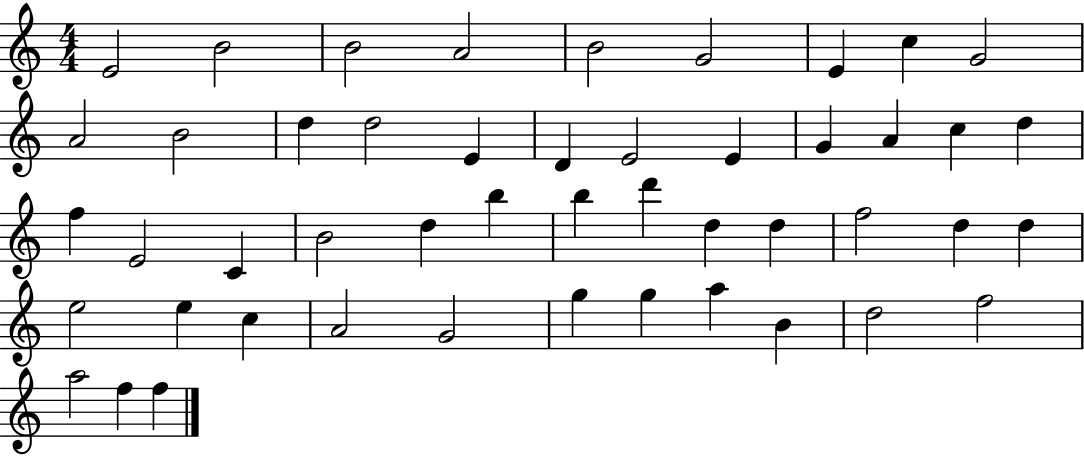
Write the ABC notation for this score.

X:1
T:
M:4/4
L:1/8
K:C
E4 B4 | B4 A4 | B4 G4 | E2 c2 G4 |
A4 B4 | d2 d4 E2 | D2 E4 E2 | G2 A2 c2 d2 |
f2 E4 C2 | B4 d2 b2 | b2 d'2 d2 d2 | f4 d2 d2 |
e4 e2 c2 | A4 G4 | g2 g2 a2 B2 | d4 f4 |
a4 f2 f2 |]